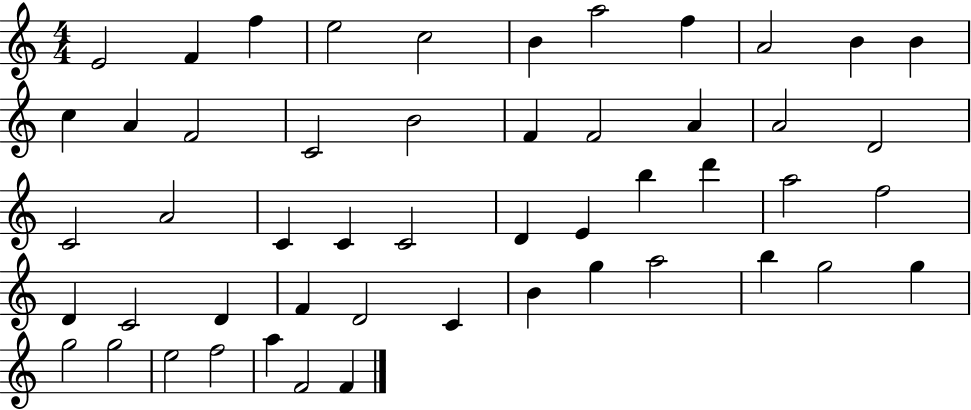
X:1
T:
M:4/4
L:1/8
K:C
E4 F2 f2 | e4 c4 | B2 a4 f2 | A4 B2 B2 |
c2 A2 F4 | C4 B4 | F2 F4 A2 | A4 D4 |
C4 A4 | C2 C2 C4 | D2 E2 b2 d'2 | a4 f4 |
D2 C4 D2 | F2 D4 C2 | B2 g2 a4 | b2 g4 g2 |
g4 g4 | e4 f4 | a2 F4 F2 |]